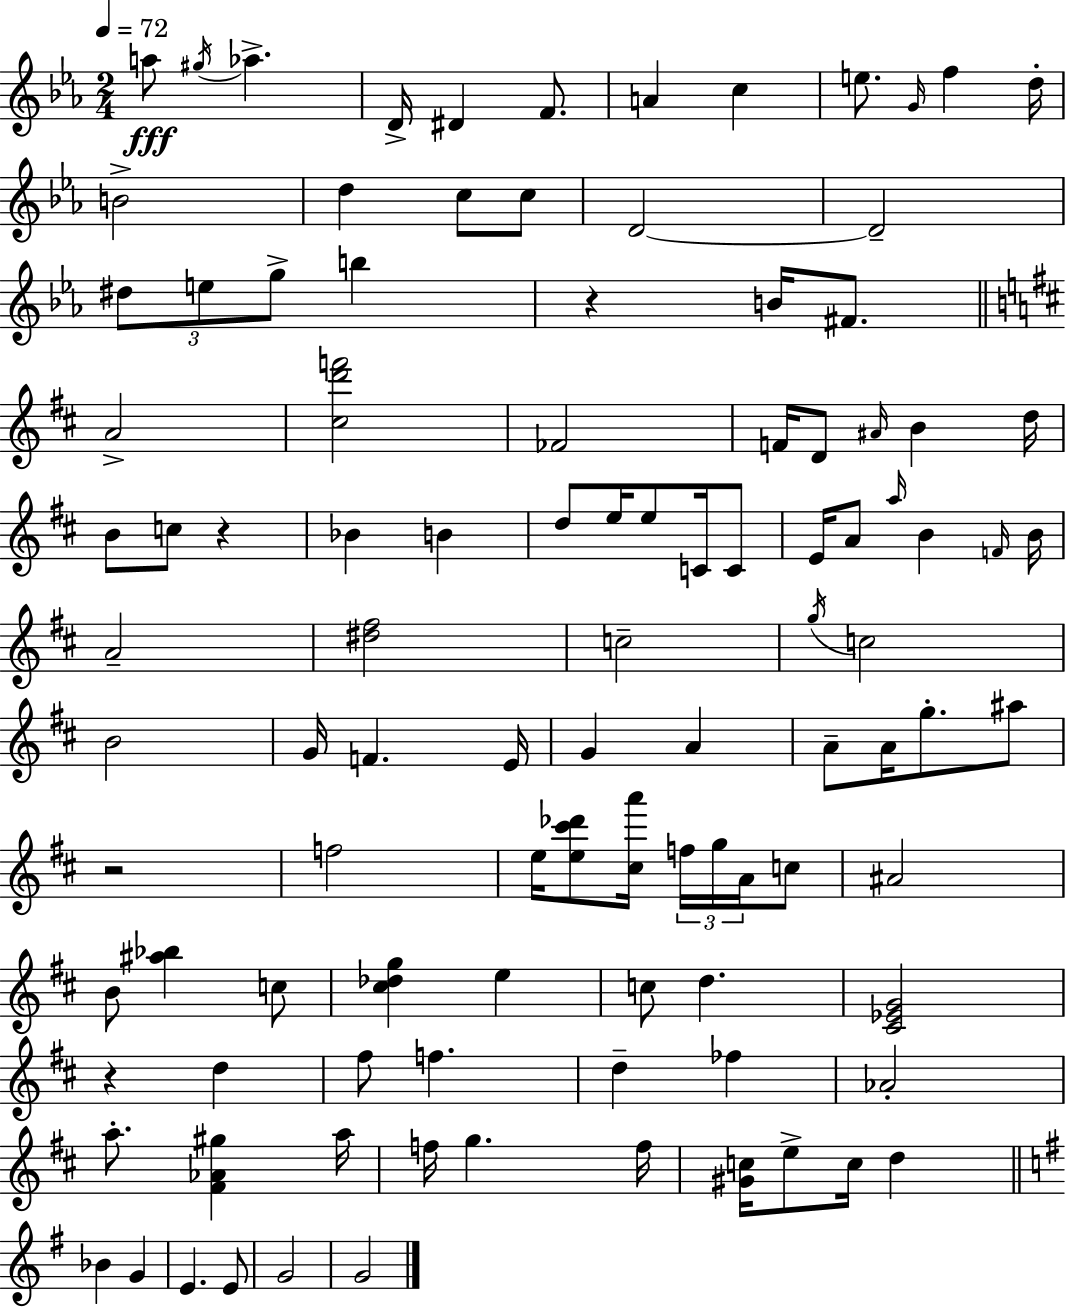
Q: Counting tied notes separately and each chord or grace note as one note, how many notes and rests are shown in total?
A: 105